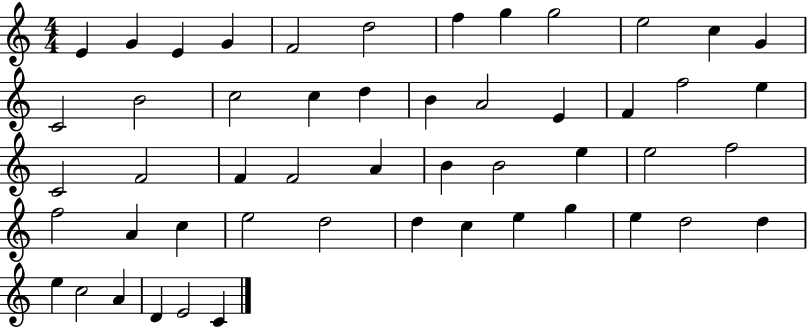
X:1
T:
M:4/4
L:1/8
K:C
E2 G2 E2 G2 | F4 d4 | f2 g2 g4 | e4 c2 G2 |
C4 B4 | c4 c2 d2 | B2 A4 E2 | F2 f4 e2 |
C4 F4 | F2 F4 A2 | B2 B4 e2 | e4 f4 |
f4 A2 c2 | e4 d4 | d2 c2 e2 g2 | e2 d4 d2 |
e2 c4 A2 | D2 E4 C2 |]